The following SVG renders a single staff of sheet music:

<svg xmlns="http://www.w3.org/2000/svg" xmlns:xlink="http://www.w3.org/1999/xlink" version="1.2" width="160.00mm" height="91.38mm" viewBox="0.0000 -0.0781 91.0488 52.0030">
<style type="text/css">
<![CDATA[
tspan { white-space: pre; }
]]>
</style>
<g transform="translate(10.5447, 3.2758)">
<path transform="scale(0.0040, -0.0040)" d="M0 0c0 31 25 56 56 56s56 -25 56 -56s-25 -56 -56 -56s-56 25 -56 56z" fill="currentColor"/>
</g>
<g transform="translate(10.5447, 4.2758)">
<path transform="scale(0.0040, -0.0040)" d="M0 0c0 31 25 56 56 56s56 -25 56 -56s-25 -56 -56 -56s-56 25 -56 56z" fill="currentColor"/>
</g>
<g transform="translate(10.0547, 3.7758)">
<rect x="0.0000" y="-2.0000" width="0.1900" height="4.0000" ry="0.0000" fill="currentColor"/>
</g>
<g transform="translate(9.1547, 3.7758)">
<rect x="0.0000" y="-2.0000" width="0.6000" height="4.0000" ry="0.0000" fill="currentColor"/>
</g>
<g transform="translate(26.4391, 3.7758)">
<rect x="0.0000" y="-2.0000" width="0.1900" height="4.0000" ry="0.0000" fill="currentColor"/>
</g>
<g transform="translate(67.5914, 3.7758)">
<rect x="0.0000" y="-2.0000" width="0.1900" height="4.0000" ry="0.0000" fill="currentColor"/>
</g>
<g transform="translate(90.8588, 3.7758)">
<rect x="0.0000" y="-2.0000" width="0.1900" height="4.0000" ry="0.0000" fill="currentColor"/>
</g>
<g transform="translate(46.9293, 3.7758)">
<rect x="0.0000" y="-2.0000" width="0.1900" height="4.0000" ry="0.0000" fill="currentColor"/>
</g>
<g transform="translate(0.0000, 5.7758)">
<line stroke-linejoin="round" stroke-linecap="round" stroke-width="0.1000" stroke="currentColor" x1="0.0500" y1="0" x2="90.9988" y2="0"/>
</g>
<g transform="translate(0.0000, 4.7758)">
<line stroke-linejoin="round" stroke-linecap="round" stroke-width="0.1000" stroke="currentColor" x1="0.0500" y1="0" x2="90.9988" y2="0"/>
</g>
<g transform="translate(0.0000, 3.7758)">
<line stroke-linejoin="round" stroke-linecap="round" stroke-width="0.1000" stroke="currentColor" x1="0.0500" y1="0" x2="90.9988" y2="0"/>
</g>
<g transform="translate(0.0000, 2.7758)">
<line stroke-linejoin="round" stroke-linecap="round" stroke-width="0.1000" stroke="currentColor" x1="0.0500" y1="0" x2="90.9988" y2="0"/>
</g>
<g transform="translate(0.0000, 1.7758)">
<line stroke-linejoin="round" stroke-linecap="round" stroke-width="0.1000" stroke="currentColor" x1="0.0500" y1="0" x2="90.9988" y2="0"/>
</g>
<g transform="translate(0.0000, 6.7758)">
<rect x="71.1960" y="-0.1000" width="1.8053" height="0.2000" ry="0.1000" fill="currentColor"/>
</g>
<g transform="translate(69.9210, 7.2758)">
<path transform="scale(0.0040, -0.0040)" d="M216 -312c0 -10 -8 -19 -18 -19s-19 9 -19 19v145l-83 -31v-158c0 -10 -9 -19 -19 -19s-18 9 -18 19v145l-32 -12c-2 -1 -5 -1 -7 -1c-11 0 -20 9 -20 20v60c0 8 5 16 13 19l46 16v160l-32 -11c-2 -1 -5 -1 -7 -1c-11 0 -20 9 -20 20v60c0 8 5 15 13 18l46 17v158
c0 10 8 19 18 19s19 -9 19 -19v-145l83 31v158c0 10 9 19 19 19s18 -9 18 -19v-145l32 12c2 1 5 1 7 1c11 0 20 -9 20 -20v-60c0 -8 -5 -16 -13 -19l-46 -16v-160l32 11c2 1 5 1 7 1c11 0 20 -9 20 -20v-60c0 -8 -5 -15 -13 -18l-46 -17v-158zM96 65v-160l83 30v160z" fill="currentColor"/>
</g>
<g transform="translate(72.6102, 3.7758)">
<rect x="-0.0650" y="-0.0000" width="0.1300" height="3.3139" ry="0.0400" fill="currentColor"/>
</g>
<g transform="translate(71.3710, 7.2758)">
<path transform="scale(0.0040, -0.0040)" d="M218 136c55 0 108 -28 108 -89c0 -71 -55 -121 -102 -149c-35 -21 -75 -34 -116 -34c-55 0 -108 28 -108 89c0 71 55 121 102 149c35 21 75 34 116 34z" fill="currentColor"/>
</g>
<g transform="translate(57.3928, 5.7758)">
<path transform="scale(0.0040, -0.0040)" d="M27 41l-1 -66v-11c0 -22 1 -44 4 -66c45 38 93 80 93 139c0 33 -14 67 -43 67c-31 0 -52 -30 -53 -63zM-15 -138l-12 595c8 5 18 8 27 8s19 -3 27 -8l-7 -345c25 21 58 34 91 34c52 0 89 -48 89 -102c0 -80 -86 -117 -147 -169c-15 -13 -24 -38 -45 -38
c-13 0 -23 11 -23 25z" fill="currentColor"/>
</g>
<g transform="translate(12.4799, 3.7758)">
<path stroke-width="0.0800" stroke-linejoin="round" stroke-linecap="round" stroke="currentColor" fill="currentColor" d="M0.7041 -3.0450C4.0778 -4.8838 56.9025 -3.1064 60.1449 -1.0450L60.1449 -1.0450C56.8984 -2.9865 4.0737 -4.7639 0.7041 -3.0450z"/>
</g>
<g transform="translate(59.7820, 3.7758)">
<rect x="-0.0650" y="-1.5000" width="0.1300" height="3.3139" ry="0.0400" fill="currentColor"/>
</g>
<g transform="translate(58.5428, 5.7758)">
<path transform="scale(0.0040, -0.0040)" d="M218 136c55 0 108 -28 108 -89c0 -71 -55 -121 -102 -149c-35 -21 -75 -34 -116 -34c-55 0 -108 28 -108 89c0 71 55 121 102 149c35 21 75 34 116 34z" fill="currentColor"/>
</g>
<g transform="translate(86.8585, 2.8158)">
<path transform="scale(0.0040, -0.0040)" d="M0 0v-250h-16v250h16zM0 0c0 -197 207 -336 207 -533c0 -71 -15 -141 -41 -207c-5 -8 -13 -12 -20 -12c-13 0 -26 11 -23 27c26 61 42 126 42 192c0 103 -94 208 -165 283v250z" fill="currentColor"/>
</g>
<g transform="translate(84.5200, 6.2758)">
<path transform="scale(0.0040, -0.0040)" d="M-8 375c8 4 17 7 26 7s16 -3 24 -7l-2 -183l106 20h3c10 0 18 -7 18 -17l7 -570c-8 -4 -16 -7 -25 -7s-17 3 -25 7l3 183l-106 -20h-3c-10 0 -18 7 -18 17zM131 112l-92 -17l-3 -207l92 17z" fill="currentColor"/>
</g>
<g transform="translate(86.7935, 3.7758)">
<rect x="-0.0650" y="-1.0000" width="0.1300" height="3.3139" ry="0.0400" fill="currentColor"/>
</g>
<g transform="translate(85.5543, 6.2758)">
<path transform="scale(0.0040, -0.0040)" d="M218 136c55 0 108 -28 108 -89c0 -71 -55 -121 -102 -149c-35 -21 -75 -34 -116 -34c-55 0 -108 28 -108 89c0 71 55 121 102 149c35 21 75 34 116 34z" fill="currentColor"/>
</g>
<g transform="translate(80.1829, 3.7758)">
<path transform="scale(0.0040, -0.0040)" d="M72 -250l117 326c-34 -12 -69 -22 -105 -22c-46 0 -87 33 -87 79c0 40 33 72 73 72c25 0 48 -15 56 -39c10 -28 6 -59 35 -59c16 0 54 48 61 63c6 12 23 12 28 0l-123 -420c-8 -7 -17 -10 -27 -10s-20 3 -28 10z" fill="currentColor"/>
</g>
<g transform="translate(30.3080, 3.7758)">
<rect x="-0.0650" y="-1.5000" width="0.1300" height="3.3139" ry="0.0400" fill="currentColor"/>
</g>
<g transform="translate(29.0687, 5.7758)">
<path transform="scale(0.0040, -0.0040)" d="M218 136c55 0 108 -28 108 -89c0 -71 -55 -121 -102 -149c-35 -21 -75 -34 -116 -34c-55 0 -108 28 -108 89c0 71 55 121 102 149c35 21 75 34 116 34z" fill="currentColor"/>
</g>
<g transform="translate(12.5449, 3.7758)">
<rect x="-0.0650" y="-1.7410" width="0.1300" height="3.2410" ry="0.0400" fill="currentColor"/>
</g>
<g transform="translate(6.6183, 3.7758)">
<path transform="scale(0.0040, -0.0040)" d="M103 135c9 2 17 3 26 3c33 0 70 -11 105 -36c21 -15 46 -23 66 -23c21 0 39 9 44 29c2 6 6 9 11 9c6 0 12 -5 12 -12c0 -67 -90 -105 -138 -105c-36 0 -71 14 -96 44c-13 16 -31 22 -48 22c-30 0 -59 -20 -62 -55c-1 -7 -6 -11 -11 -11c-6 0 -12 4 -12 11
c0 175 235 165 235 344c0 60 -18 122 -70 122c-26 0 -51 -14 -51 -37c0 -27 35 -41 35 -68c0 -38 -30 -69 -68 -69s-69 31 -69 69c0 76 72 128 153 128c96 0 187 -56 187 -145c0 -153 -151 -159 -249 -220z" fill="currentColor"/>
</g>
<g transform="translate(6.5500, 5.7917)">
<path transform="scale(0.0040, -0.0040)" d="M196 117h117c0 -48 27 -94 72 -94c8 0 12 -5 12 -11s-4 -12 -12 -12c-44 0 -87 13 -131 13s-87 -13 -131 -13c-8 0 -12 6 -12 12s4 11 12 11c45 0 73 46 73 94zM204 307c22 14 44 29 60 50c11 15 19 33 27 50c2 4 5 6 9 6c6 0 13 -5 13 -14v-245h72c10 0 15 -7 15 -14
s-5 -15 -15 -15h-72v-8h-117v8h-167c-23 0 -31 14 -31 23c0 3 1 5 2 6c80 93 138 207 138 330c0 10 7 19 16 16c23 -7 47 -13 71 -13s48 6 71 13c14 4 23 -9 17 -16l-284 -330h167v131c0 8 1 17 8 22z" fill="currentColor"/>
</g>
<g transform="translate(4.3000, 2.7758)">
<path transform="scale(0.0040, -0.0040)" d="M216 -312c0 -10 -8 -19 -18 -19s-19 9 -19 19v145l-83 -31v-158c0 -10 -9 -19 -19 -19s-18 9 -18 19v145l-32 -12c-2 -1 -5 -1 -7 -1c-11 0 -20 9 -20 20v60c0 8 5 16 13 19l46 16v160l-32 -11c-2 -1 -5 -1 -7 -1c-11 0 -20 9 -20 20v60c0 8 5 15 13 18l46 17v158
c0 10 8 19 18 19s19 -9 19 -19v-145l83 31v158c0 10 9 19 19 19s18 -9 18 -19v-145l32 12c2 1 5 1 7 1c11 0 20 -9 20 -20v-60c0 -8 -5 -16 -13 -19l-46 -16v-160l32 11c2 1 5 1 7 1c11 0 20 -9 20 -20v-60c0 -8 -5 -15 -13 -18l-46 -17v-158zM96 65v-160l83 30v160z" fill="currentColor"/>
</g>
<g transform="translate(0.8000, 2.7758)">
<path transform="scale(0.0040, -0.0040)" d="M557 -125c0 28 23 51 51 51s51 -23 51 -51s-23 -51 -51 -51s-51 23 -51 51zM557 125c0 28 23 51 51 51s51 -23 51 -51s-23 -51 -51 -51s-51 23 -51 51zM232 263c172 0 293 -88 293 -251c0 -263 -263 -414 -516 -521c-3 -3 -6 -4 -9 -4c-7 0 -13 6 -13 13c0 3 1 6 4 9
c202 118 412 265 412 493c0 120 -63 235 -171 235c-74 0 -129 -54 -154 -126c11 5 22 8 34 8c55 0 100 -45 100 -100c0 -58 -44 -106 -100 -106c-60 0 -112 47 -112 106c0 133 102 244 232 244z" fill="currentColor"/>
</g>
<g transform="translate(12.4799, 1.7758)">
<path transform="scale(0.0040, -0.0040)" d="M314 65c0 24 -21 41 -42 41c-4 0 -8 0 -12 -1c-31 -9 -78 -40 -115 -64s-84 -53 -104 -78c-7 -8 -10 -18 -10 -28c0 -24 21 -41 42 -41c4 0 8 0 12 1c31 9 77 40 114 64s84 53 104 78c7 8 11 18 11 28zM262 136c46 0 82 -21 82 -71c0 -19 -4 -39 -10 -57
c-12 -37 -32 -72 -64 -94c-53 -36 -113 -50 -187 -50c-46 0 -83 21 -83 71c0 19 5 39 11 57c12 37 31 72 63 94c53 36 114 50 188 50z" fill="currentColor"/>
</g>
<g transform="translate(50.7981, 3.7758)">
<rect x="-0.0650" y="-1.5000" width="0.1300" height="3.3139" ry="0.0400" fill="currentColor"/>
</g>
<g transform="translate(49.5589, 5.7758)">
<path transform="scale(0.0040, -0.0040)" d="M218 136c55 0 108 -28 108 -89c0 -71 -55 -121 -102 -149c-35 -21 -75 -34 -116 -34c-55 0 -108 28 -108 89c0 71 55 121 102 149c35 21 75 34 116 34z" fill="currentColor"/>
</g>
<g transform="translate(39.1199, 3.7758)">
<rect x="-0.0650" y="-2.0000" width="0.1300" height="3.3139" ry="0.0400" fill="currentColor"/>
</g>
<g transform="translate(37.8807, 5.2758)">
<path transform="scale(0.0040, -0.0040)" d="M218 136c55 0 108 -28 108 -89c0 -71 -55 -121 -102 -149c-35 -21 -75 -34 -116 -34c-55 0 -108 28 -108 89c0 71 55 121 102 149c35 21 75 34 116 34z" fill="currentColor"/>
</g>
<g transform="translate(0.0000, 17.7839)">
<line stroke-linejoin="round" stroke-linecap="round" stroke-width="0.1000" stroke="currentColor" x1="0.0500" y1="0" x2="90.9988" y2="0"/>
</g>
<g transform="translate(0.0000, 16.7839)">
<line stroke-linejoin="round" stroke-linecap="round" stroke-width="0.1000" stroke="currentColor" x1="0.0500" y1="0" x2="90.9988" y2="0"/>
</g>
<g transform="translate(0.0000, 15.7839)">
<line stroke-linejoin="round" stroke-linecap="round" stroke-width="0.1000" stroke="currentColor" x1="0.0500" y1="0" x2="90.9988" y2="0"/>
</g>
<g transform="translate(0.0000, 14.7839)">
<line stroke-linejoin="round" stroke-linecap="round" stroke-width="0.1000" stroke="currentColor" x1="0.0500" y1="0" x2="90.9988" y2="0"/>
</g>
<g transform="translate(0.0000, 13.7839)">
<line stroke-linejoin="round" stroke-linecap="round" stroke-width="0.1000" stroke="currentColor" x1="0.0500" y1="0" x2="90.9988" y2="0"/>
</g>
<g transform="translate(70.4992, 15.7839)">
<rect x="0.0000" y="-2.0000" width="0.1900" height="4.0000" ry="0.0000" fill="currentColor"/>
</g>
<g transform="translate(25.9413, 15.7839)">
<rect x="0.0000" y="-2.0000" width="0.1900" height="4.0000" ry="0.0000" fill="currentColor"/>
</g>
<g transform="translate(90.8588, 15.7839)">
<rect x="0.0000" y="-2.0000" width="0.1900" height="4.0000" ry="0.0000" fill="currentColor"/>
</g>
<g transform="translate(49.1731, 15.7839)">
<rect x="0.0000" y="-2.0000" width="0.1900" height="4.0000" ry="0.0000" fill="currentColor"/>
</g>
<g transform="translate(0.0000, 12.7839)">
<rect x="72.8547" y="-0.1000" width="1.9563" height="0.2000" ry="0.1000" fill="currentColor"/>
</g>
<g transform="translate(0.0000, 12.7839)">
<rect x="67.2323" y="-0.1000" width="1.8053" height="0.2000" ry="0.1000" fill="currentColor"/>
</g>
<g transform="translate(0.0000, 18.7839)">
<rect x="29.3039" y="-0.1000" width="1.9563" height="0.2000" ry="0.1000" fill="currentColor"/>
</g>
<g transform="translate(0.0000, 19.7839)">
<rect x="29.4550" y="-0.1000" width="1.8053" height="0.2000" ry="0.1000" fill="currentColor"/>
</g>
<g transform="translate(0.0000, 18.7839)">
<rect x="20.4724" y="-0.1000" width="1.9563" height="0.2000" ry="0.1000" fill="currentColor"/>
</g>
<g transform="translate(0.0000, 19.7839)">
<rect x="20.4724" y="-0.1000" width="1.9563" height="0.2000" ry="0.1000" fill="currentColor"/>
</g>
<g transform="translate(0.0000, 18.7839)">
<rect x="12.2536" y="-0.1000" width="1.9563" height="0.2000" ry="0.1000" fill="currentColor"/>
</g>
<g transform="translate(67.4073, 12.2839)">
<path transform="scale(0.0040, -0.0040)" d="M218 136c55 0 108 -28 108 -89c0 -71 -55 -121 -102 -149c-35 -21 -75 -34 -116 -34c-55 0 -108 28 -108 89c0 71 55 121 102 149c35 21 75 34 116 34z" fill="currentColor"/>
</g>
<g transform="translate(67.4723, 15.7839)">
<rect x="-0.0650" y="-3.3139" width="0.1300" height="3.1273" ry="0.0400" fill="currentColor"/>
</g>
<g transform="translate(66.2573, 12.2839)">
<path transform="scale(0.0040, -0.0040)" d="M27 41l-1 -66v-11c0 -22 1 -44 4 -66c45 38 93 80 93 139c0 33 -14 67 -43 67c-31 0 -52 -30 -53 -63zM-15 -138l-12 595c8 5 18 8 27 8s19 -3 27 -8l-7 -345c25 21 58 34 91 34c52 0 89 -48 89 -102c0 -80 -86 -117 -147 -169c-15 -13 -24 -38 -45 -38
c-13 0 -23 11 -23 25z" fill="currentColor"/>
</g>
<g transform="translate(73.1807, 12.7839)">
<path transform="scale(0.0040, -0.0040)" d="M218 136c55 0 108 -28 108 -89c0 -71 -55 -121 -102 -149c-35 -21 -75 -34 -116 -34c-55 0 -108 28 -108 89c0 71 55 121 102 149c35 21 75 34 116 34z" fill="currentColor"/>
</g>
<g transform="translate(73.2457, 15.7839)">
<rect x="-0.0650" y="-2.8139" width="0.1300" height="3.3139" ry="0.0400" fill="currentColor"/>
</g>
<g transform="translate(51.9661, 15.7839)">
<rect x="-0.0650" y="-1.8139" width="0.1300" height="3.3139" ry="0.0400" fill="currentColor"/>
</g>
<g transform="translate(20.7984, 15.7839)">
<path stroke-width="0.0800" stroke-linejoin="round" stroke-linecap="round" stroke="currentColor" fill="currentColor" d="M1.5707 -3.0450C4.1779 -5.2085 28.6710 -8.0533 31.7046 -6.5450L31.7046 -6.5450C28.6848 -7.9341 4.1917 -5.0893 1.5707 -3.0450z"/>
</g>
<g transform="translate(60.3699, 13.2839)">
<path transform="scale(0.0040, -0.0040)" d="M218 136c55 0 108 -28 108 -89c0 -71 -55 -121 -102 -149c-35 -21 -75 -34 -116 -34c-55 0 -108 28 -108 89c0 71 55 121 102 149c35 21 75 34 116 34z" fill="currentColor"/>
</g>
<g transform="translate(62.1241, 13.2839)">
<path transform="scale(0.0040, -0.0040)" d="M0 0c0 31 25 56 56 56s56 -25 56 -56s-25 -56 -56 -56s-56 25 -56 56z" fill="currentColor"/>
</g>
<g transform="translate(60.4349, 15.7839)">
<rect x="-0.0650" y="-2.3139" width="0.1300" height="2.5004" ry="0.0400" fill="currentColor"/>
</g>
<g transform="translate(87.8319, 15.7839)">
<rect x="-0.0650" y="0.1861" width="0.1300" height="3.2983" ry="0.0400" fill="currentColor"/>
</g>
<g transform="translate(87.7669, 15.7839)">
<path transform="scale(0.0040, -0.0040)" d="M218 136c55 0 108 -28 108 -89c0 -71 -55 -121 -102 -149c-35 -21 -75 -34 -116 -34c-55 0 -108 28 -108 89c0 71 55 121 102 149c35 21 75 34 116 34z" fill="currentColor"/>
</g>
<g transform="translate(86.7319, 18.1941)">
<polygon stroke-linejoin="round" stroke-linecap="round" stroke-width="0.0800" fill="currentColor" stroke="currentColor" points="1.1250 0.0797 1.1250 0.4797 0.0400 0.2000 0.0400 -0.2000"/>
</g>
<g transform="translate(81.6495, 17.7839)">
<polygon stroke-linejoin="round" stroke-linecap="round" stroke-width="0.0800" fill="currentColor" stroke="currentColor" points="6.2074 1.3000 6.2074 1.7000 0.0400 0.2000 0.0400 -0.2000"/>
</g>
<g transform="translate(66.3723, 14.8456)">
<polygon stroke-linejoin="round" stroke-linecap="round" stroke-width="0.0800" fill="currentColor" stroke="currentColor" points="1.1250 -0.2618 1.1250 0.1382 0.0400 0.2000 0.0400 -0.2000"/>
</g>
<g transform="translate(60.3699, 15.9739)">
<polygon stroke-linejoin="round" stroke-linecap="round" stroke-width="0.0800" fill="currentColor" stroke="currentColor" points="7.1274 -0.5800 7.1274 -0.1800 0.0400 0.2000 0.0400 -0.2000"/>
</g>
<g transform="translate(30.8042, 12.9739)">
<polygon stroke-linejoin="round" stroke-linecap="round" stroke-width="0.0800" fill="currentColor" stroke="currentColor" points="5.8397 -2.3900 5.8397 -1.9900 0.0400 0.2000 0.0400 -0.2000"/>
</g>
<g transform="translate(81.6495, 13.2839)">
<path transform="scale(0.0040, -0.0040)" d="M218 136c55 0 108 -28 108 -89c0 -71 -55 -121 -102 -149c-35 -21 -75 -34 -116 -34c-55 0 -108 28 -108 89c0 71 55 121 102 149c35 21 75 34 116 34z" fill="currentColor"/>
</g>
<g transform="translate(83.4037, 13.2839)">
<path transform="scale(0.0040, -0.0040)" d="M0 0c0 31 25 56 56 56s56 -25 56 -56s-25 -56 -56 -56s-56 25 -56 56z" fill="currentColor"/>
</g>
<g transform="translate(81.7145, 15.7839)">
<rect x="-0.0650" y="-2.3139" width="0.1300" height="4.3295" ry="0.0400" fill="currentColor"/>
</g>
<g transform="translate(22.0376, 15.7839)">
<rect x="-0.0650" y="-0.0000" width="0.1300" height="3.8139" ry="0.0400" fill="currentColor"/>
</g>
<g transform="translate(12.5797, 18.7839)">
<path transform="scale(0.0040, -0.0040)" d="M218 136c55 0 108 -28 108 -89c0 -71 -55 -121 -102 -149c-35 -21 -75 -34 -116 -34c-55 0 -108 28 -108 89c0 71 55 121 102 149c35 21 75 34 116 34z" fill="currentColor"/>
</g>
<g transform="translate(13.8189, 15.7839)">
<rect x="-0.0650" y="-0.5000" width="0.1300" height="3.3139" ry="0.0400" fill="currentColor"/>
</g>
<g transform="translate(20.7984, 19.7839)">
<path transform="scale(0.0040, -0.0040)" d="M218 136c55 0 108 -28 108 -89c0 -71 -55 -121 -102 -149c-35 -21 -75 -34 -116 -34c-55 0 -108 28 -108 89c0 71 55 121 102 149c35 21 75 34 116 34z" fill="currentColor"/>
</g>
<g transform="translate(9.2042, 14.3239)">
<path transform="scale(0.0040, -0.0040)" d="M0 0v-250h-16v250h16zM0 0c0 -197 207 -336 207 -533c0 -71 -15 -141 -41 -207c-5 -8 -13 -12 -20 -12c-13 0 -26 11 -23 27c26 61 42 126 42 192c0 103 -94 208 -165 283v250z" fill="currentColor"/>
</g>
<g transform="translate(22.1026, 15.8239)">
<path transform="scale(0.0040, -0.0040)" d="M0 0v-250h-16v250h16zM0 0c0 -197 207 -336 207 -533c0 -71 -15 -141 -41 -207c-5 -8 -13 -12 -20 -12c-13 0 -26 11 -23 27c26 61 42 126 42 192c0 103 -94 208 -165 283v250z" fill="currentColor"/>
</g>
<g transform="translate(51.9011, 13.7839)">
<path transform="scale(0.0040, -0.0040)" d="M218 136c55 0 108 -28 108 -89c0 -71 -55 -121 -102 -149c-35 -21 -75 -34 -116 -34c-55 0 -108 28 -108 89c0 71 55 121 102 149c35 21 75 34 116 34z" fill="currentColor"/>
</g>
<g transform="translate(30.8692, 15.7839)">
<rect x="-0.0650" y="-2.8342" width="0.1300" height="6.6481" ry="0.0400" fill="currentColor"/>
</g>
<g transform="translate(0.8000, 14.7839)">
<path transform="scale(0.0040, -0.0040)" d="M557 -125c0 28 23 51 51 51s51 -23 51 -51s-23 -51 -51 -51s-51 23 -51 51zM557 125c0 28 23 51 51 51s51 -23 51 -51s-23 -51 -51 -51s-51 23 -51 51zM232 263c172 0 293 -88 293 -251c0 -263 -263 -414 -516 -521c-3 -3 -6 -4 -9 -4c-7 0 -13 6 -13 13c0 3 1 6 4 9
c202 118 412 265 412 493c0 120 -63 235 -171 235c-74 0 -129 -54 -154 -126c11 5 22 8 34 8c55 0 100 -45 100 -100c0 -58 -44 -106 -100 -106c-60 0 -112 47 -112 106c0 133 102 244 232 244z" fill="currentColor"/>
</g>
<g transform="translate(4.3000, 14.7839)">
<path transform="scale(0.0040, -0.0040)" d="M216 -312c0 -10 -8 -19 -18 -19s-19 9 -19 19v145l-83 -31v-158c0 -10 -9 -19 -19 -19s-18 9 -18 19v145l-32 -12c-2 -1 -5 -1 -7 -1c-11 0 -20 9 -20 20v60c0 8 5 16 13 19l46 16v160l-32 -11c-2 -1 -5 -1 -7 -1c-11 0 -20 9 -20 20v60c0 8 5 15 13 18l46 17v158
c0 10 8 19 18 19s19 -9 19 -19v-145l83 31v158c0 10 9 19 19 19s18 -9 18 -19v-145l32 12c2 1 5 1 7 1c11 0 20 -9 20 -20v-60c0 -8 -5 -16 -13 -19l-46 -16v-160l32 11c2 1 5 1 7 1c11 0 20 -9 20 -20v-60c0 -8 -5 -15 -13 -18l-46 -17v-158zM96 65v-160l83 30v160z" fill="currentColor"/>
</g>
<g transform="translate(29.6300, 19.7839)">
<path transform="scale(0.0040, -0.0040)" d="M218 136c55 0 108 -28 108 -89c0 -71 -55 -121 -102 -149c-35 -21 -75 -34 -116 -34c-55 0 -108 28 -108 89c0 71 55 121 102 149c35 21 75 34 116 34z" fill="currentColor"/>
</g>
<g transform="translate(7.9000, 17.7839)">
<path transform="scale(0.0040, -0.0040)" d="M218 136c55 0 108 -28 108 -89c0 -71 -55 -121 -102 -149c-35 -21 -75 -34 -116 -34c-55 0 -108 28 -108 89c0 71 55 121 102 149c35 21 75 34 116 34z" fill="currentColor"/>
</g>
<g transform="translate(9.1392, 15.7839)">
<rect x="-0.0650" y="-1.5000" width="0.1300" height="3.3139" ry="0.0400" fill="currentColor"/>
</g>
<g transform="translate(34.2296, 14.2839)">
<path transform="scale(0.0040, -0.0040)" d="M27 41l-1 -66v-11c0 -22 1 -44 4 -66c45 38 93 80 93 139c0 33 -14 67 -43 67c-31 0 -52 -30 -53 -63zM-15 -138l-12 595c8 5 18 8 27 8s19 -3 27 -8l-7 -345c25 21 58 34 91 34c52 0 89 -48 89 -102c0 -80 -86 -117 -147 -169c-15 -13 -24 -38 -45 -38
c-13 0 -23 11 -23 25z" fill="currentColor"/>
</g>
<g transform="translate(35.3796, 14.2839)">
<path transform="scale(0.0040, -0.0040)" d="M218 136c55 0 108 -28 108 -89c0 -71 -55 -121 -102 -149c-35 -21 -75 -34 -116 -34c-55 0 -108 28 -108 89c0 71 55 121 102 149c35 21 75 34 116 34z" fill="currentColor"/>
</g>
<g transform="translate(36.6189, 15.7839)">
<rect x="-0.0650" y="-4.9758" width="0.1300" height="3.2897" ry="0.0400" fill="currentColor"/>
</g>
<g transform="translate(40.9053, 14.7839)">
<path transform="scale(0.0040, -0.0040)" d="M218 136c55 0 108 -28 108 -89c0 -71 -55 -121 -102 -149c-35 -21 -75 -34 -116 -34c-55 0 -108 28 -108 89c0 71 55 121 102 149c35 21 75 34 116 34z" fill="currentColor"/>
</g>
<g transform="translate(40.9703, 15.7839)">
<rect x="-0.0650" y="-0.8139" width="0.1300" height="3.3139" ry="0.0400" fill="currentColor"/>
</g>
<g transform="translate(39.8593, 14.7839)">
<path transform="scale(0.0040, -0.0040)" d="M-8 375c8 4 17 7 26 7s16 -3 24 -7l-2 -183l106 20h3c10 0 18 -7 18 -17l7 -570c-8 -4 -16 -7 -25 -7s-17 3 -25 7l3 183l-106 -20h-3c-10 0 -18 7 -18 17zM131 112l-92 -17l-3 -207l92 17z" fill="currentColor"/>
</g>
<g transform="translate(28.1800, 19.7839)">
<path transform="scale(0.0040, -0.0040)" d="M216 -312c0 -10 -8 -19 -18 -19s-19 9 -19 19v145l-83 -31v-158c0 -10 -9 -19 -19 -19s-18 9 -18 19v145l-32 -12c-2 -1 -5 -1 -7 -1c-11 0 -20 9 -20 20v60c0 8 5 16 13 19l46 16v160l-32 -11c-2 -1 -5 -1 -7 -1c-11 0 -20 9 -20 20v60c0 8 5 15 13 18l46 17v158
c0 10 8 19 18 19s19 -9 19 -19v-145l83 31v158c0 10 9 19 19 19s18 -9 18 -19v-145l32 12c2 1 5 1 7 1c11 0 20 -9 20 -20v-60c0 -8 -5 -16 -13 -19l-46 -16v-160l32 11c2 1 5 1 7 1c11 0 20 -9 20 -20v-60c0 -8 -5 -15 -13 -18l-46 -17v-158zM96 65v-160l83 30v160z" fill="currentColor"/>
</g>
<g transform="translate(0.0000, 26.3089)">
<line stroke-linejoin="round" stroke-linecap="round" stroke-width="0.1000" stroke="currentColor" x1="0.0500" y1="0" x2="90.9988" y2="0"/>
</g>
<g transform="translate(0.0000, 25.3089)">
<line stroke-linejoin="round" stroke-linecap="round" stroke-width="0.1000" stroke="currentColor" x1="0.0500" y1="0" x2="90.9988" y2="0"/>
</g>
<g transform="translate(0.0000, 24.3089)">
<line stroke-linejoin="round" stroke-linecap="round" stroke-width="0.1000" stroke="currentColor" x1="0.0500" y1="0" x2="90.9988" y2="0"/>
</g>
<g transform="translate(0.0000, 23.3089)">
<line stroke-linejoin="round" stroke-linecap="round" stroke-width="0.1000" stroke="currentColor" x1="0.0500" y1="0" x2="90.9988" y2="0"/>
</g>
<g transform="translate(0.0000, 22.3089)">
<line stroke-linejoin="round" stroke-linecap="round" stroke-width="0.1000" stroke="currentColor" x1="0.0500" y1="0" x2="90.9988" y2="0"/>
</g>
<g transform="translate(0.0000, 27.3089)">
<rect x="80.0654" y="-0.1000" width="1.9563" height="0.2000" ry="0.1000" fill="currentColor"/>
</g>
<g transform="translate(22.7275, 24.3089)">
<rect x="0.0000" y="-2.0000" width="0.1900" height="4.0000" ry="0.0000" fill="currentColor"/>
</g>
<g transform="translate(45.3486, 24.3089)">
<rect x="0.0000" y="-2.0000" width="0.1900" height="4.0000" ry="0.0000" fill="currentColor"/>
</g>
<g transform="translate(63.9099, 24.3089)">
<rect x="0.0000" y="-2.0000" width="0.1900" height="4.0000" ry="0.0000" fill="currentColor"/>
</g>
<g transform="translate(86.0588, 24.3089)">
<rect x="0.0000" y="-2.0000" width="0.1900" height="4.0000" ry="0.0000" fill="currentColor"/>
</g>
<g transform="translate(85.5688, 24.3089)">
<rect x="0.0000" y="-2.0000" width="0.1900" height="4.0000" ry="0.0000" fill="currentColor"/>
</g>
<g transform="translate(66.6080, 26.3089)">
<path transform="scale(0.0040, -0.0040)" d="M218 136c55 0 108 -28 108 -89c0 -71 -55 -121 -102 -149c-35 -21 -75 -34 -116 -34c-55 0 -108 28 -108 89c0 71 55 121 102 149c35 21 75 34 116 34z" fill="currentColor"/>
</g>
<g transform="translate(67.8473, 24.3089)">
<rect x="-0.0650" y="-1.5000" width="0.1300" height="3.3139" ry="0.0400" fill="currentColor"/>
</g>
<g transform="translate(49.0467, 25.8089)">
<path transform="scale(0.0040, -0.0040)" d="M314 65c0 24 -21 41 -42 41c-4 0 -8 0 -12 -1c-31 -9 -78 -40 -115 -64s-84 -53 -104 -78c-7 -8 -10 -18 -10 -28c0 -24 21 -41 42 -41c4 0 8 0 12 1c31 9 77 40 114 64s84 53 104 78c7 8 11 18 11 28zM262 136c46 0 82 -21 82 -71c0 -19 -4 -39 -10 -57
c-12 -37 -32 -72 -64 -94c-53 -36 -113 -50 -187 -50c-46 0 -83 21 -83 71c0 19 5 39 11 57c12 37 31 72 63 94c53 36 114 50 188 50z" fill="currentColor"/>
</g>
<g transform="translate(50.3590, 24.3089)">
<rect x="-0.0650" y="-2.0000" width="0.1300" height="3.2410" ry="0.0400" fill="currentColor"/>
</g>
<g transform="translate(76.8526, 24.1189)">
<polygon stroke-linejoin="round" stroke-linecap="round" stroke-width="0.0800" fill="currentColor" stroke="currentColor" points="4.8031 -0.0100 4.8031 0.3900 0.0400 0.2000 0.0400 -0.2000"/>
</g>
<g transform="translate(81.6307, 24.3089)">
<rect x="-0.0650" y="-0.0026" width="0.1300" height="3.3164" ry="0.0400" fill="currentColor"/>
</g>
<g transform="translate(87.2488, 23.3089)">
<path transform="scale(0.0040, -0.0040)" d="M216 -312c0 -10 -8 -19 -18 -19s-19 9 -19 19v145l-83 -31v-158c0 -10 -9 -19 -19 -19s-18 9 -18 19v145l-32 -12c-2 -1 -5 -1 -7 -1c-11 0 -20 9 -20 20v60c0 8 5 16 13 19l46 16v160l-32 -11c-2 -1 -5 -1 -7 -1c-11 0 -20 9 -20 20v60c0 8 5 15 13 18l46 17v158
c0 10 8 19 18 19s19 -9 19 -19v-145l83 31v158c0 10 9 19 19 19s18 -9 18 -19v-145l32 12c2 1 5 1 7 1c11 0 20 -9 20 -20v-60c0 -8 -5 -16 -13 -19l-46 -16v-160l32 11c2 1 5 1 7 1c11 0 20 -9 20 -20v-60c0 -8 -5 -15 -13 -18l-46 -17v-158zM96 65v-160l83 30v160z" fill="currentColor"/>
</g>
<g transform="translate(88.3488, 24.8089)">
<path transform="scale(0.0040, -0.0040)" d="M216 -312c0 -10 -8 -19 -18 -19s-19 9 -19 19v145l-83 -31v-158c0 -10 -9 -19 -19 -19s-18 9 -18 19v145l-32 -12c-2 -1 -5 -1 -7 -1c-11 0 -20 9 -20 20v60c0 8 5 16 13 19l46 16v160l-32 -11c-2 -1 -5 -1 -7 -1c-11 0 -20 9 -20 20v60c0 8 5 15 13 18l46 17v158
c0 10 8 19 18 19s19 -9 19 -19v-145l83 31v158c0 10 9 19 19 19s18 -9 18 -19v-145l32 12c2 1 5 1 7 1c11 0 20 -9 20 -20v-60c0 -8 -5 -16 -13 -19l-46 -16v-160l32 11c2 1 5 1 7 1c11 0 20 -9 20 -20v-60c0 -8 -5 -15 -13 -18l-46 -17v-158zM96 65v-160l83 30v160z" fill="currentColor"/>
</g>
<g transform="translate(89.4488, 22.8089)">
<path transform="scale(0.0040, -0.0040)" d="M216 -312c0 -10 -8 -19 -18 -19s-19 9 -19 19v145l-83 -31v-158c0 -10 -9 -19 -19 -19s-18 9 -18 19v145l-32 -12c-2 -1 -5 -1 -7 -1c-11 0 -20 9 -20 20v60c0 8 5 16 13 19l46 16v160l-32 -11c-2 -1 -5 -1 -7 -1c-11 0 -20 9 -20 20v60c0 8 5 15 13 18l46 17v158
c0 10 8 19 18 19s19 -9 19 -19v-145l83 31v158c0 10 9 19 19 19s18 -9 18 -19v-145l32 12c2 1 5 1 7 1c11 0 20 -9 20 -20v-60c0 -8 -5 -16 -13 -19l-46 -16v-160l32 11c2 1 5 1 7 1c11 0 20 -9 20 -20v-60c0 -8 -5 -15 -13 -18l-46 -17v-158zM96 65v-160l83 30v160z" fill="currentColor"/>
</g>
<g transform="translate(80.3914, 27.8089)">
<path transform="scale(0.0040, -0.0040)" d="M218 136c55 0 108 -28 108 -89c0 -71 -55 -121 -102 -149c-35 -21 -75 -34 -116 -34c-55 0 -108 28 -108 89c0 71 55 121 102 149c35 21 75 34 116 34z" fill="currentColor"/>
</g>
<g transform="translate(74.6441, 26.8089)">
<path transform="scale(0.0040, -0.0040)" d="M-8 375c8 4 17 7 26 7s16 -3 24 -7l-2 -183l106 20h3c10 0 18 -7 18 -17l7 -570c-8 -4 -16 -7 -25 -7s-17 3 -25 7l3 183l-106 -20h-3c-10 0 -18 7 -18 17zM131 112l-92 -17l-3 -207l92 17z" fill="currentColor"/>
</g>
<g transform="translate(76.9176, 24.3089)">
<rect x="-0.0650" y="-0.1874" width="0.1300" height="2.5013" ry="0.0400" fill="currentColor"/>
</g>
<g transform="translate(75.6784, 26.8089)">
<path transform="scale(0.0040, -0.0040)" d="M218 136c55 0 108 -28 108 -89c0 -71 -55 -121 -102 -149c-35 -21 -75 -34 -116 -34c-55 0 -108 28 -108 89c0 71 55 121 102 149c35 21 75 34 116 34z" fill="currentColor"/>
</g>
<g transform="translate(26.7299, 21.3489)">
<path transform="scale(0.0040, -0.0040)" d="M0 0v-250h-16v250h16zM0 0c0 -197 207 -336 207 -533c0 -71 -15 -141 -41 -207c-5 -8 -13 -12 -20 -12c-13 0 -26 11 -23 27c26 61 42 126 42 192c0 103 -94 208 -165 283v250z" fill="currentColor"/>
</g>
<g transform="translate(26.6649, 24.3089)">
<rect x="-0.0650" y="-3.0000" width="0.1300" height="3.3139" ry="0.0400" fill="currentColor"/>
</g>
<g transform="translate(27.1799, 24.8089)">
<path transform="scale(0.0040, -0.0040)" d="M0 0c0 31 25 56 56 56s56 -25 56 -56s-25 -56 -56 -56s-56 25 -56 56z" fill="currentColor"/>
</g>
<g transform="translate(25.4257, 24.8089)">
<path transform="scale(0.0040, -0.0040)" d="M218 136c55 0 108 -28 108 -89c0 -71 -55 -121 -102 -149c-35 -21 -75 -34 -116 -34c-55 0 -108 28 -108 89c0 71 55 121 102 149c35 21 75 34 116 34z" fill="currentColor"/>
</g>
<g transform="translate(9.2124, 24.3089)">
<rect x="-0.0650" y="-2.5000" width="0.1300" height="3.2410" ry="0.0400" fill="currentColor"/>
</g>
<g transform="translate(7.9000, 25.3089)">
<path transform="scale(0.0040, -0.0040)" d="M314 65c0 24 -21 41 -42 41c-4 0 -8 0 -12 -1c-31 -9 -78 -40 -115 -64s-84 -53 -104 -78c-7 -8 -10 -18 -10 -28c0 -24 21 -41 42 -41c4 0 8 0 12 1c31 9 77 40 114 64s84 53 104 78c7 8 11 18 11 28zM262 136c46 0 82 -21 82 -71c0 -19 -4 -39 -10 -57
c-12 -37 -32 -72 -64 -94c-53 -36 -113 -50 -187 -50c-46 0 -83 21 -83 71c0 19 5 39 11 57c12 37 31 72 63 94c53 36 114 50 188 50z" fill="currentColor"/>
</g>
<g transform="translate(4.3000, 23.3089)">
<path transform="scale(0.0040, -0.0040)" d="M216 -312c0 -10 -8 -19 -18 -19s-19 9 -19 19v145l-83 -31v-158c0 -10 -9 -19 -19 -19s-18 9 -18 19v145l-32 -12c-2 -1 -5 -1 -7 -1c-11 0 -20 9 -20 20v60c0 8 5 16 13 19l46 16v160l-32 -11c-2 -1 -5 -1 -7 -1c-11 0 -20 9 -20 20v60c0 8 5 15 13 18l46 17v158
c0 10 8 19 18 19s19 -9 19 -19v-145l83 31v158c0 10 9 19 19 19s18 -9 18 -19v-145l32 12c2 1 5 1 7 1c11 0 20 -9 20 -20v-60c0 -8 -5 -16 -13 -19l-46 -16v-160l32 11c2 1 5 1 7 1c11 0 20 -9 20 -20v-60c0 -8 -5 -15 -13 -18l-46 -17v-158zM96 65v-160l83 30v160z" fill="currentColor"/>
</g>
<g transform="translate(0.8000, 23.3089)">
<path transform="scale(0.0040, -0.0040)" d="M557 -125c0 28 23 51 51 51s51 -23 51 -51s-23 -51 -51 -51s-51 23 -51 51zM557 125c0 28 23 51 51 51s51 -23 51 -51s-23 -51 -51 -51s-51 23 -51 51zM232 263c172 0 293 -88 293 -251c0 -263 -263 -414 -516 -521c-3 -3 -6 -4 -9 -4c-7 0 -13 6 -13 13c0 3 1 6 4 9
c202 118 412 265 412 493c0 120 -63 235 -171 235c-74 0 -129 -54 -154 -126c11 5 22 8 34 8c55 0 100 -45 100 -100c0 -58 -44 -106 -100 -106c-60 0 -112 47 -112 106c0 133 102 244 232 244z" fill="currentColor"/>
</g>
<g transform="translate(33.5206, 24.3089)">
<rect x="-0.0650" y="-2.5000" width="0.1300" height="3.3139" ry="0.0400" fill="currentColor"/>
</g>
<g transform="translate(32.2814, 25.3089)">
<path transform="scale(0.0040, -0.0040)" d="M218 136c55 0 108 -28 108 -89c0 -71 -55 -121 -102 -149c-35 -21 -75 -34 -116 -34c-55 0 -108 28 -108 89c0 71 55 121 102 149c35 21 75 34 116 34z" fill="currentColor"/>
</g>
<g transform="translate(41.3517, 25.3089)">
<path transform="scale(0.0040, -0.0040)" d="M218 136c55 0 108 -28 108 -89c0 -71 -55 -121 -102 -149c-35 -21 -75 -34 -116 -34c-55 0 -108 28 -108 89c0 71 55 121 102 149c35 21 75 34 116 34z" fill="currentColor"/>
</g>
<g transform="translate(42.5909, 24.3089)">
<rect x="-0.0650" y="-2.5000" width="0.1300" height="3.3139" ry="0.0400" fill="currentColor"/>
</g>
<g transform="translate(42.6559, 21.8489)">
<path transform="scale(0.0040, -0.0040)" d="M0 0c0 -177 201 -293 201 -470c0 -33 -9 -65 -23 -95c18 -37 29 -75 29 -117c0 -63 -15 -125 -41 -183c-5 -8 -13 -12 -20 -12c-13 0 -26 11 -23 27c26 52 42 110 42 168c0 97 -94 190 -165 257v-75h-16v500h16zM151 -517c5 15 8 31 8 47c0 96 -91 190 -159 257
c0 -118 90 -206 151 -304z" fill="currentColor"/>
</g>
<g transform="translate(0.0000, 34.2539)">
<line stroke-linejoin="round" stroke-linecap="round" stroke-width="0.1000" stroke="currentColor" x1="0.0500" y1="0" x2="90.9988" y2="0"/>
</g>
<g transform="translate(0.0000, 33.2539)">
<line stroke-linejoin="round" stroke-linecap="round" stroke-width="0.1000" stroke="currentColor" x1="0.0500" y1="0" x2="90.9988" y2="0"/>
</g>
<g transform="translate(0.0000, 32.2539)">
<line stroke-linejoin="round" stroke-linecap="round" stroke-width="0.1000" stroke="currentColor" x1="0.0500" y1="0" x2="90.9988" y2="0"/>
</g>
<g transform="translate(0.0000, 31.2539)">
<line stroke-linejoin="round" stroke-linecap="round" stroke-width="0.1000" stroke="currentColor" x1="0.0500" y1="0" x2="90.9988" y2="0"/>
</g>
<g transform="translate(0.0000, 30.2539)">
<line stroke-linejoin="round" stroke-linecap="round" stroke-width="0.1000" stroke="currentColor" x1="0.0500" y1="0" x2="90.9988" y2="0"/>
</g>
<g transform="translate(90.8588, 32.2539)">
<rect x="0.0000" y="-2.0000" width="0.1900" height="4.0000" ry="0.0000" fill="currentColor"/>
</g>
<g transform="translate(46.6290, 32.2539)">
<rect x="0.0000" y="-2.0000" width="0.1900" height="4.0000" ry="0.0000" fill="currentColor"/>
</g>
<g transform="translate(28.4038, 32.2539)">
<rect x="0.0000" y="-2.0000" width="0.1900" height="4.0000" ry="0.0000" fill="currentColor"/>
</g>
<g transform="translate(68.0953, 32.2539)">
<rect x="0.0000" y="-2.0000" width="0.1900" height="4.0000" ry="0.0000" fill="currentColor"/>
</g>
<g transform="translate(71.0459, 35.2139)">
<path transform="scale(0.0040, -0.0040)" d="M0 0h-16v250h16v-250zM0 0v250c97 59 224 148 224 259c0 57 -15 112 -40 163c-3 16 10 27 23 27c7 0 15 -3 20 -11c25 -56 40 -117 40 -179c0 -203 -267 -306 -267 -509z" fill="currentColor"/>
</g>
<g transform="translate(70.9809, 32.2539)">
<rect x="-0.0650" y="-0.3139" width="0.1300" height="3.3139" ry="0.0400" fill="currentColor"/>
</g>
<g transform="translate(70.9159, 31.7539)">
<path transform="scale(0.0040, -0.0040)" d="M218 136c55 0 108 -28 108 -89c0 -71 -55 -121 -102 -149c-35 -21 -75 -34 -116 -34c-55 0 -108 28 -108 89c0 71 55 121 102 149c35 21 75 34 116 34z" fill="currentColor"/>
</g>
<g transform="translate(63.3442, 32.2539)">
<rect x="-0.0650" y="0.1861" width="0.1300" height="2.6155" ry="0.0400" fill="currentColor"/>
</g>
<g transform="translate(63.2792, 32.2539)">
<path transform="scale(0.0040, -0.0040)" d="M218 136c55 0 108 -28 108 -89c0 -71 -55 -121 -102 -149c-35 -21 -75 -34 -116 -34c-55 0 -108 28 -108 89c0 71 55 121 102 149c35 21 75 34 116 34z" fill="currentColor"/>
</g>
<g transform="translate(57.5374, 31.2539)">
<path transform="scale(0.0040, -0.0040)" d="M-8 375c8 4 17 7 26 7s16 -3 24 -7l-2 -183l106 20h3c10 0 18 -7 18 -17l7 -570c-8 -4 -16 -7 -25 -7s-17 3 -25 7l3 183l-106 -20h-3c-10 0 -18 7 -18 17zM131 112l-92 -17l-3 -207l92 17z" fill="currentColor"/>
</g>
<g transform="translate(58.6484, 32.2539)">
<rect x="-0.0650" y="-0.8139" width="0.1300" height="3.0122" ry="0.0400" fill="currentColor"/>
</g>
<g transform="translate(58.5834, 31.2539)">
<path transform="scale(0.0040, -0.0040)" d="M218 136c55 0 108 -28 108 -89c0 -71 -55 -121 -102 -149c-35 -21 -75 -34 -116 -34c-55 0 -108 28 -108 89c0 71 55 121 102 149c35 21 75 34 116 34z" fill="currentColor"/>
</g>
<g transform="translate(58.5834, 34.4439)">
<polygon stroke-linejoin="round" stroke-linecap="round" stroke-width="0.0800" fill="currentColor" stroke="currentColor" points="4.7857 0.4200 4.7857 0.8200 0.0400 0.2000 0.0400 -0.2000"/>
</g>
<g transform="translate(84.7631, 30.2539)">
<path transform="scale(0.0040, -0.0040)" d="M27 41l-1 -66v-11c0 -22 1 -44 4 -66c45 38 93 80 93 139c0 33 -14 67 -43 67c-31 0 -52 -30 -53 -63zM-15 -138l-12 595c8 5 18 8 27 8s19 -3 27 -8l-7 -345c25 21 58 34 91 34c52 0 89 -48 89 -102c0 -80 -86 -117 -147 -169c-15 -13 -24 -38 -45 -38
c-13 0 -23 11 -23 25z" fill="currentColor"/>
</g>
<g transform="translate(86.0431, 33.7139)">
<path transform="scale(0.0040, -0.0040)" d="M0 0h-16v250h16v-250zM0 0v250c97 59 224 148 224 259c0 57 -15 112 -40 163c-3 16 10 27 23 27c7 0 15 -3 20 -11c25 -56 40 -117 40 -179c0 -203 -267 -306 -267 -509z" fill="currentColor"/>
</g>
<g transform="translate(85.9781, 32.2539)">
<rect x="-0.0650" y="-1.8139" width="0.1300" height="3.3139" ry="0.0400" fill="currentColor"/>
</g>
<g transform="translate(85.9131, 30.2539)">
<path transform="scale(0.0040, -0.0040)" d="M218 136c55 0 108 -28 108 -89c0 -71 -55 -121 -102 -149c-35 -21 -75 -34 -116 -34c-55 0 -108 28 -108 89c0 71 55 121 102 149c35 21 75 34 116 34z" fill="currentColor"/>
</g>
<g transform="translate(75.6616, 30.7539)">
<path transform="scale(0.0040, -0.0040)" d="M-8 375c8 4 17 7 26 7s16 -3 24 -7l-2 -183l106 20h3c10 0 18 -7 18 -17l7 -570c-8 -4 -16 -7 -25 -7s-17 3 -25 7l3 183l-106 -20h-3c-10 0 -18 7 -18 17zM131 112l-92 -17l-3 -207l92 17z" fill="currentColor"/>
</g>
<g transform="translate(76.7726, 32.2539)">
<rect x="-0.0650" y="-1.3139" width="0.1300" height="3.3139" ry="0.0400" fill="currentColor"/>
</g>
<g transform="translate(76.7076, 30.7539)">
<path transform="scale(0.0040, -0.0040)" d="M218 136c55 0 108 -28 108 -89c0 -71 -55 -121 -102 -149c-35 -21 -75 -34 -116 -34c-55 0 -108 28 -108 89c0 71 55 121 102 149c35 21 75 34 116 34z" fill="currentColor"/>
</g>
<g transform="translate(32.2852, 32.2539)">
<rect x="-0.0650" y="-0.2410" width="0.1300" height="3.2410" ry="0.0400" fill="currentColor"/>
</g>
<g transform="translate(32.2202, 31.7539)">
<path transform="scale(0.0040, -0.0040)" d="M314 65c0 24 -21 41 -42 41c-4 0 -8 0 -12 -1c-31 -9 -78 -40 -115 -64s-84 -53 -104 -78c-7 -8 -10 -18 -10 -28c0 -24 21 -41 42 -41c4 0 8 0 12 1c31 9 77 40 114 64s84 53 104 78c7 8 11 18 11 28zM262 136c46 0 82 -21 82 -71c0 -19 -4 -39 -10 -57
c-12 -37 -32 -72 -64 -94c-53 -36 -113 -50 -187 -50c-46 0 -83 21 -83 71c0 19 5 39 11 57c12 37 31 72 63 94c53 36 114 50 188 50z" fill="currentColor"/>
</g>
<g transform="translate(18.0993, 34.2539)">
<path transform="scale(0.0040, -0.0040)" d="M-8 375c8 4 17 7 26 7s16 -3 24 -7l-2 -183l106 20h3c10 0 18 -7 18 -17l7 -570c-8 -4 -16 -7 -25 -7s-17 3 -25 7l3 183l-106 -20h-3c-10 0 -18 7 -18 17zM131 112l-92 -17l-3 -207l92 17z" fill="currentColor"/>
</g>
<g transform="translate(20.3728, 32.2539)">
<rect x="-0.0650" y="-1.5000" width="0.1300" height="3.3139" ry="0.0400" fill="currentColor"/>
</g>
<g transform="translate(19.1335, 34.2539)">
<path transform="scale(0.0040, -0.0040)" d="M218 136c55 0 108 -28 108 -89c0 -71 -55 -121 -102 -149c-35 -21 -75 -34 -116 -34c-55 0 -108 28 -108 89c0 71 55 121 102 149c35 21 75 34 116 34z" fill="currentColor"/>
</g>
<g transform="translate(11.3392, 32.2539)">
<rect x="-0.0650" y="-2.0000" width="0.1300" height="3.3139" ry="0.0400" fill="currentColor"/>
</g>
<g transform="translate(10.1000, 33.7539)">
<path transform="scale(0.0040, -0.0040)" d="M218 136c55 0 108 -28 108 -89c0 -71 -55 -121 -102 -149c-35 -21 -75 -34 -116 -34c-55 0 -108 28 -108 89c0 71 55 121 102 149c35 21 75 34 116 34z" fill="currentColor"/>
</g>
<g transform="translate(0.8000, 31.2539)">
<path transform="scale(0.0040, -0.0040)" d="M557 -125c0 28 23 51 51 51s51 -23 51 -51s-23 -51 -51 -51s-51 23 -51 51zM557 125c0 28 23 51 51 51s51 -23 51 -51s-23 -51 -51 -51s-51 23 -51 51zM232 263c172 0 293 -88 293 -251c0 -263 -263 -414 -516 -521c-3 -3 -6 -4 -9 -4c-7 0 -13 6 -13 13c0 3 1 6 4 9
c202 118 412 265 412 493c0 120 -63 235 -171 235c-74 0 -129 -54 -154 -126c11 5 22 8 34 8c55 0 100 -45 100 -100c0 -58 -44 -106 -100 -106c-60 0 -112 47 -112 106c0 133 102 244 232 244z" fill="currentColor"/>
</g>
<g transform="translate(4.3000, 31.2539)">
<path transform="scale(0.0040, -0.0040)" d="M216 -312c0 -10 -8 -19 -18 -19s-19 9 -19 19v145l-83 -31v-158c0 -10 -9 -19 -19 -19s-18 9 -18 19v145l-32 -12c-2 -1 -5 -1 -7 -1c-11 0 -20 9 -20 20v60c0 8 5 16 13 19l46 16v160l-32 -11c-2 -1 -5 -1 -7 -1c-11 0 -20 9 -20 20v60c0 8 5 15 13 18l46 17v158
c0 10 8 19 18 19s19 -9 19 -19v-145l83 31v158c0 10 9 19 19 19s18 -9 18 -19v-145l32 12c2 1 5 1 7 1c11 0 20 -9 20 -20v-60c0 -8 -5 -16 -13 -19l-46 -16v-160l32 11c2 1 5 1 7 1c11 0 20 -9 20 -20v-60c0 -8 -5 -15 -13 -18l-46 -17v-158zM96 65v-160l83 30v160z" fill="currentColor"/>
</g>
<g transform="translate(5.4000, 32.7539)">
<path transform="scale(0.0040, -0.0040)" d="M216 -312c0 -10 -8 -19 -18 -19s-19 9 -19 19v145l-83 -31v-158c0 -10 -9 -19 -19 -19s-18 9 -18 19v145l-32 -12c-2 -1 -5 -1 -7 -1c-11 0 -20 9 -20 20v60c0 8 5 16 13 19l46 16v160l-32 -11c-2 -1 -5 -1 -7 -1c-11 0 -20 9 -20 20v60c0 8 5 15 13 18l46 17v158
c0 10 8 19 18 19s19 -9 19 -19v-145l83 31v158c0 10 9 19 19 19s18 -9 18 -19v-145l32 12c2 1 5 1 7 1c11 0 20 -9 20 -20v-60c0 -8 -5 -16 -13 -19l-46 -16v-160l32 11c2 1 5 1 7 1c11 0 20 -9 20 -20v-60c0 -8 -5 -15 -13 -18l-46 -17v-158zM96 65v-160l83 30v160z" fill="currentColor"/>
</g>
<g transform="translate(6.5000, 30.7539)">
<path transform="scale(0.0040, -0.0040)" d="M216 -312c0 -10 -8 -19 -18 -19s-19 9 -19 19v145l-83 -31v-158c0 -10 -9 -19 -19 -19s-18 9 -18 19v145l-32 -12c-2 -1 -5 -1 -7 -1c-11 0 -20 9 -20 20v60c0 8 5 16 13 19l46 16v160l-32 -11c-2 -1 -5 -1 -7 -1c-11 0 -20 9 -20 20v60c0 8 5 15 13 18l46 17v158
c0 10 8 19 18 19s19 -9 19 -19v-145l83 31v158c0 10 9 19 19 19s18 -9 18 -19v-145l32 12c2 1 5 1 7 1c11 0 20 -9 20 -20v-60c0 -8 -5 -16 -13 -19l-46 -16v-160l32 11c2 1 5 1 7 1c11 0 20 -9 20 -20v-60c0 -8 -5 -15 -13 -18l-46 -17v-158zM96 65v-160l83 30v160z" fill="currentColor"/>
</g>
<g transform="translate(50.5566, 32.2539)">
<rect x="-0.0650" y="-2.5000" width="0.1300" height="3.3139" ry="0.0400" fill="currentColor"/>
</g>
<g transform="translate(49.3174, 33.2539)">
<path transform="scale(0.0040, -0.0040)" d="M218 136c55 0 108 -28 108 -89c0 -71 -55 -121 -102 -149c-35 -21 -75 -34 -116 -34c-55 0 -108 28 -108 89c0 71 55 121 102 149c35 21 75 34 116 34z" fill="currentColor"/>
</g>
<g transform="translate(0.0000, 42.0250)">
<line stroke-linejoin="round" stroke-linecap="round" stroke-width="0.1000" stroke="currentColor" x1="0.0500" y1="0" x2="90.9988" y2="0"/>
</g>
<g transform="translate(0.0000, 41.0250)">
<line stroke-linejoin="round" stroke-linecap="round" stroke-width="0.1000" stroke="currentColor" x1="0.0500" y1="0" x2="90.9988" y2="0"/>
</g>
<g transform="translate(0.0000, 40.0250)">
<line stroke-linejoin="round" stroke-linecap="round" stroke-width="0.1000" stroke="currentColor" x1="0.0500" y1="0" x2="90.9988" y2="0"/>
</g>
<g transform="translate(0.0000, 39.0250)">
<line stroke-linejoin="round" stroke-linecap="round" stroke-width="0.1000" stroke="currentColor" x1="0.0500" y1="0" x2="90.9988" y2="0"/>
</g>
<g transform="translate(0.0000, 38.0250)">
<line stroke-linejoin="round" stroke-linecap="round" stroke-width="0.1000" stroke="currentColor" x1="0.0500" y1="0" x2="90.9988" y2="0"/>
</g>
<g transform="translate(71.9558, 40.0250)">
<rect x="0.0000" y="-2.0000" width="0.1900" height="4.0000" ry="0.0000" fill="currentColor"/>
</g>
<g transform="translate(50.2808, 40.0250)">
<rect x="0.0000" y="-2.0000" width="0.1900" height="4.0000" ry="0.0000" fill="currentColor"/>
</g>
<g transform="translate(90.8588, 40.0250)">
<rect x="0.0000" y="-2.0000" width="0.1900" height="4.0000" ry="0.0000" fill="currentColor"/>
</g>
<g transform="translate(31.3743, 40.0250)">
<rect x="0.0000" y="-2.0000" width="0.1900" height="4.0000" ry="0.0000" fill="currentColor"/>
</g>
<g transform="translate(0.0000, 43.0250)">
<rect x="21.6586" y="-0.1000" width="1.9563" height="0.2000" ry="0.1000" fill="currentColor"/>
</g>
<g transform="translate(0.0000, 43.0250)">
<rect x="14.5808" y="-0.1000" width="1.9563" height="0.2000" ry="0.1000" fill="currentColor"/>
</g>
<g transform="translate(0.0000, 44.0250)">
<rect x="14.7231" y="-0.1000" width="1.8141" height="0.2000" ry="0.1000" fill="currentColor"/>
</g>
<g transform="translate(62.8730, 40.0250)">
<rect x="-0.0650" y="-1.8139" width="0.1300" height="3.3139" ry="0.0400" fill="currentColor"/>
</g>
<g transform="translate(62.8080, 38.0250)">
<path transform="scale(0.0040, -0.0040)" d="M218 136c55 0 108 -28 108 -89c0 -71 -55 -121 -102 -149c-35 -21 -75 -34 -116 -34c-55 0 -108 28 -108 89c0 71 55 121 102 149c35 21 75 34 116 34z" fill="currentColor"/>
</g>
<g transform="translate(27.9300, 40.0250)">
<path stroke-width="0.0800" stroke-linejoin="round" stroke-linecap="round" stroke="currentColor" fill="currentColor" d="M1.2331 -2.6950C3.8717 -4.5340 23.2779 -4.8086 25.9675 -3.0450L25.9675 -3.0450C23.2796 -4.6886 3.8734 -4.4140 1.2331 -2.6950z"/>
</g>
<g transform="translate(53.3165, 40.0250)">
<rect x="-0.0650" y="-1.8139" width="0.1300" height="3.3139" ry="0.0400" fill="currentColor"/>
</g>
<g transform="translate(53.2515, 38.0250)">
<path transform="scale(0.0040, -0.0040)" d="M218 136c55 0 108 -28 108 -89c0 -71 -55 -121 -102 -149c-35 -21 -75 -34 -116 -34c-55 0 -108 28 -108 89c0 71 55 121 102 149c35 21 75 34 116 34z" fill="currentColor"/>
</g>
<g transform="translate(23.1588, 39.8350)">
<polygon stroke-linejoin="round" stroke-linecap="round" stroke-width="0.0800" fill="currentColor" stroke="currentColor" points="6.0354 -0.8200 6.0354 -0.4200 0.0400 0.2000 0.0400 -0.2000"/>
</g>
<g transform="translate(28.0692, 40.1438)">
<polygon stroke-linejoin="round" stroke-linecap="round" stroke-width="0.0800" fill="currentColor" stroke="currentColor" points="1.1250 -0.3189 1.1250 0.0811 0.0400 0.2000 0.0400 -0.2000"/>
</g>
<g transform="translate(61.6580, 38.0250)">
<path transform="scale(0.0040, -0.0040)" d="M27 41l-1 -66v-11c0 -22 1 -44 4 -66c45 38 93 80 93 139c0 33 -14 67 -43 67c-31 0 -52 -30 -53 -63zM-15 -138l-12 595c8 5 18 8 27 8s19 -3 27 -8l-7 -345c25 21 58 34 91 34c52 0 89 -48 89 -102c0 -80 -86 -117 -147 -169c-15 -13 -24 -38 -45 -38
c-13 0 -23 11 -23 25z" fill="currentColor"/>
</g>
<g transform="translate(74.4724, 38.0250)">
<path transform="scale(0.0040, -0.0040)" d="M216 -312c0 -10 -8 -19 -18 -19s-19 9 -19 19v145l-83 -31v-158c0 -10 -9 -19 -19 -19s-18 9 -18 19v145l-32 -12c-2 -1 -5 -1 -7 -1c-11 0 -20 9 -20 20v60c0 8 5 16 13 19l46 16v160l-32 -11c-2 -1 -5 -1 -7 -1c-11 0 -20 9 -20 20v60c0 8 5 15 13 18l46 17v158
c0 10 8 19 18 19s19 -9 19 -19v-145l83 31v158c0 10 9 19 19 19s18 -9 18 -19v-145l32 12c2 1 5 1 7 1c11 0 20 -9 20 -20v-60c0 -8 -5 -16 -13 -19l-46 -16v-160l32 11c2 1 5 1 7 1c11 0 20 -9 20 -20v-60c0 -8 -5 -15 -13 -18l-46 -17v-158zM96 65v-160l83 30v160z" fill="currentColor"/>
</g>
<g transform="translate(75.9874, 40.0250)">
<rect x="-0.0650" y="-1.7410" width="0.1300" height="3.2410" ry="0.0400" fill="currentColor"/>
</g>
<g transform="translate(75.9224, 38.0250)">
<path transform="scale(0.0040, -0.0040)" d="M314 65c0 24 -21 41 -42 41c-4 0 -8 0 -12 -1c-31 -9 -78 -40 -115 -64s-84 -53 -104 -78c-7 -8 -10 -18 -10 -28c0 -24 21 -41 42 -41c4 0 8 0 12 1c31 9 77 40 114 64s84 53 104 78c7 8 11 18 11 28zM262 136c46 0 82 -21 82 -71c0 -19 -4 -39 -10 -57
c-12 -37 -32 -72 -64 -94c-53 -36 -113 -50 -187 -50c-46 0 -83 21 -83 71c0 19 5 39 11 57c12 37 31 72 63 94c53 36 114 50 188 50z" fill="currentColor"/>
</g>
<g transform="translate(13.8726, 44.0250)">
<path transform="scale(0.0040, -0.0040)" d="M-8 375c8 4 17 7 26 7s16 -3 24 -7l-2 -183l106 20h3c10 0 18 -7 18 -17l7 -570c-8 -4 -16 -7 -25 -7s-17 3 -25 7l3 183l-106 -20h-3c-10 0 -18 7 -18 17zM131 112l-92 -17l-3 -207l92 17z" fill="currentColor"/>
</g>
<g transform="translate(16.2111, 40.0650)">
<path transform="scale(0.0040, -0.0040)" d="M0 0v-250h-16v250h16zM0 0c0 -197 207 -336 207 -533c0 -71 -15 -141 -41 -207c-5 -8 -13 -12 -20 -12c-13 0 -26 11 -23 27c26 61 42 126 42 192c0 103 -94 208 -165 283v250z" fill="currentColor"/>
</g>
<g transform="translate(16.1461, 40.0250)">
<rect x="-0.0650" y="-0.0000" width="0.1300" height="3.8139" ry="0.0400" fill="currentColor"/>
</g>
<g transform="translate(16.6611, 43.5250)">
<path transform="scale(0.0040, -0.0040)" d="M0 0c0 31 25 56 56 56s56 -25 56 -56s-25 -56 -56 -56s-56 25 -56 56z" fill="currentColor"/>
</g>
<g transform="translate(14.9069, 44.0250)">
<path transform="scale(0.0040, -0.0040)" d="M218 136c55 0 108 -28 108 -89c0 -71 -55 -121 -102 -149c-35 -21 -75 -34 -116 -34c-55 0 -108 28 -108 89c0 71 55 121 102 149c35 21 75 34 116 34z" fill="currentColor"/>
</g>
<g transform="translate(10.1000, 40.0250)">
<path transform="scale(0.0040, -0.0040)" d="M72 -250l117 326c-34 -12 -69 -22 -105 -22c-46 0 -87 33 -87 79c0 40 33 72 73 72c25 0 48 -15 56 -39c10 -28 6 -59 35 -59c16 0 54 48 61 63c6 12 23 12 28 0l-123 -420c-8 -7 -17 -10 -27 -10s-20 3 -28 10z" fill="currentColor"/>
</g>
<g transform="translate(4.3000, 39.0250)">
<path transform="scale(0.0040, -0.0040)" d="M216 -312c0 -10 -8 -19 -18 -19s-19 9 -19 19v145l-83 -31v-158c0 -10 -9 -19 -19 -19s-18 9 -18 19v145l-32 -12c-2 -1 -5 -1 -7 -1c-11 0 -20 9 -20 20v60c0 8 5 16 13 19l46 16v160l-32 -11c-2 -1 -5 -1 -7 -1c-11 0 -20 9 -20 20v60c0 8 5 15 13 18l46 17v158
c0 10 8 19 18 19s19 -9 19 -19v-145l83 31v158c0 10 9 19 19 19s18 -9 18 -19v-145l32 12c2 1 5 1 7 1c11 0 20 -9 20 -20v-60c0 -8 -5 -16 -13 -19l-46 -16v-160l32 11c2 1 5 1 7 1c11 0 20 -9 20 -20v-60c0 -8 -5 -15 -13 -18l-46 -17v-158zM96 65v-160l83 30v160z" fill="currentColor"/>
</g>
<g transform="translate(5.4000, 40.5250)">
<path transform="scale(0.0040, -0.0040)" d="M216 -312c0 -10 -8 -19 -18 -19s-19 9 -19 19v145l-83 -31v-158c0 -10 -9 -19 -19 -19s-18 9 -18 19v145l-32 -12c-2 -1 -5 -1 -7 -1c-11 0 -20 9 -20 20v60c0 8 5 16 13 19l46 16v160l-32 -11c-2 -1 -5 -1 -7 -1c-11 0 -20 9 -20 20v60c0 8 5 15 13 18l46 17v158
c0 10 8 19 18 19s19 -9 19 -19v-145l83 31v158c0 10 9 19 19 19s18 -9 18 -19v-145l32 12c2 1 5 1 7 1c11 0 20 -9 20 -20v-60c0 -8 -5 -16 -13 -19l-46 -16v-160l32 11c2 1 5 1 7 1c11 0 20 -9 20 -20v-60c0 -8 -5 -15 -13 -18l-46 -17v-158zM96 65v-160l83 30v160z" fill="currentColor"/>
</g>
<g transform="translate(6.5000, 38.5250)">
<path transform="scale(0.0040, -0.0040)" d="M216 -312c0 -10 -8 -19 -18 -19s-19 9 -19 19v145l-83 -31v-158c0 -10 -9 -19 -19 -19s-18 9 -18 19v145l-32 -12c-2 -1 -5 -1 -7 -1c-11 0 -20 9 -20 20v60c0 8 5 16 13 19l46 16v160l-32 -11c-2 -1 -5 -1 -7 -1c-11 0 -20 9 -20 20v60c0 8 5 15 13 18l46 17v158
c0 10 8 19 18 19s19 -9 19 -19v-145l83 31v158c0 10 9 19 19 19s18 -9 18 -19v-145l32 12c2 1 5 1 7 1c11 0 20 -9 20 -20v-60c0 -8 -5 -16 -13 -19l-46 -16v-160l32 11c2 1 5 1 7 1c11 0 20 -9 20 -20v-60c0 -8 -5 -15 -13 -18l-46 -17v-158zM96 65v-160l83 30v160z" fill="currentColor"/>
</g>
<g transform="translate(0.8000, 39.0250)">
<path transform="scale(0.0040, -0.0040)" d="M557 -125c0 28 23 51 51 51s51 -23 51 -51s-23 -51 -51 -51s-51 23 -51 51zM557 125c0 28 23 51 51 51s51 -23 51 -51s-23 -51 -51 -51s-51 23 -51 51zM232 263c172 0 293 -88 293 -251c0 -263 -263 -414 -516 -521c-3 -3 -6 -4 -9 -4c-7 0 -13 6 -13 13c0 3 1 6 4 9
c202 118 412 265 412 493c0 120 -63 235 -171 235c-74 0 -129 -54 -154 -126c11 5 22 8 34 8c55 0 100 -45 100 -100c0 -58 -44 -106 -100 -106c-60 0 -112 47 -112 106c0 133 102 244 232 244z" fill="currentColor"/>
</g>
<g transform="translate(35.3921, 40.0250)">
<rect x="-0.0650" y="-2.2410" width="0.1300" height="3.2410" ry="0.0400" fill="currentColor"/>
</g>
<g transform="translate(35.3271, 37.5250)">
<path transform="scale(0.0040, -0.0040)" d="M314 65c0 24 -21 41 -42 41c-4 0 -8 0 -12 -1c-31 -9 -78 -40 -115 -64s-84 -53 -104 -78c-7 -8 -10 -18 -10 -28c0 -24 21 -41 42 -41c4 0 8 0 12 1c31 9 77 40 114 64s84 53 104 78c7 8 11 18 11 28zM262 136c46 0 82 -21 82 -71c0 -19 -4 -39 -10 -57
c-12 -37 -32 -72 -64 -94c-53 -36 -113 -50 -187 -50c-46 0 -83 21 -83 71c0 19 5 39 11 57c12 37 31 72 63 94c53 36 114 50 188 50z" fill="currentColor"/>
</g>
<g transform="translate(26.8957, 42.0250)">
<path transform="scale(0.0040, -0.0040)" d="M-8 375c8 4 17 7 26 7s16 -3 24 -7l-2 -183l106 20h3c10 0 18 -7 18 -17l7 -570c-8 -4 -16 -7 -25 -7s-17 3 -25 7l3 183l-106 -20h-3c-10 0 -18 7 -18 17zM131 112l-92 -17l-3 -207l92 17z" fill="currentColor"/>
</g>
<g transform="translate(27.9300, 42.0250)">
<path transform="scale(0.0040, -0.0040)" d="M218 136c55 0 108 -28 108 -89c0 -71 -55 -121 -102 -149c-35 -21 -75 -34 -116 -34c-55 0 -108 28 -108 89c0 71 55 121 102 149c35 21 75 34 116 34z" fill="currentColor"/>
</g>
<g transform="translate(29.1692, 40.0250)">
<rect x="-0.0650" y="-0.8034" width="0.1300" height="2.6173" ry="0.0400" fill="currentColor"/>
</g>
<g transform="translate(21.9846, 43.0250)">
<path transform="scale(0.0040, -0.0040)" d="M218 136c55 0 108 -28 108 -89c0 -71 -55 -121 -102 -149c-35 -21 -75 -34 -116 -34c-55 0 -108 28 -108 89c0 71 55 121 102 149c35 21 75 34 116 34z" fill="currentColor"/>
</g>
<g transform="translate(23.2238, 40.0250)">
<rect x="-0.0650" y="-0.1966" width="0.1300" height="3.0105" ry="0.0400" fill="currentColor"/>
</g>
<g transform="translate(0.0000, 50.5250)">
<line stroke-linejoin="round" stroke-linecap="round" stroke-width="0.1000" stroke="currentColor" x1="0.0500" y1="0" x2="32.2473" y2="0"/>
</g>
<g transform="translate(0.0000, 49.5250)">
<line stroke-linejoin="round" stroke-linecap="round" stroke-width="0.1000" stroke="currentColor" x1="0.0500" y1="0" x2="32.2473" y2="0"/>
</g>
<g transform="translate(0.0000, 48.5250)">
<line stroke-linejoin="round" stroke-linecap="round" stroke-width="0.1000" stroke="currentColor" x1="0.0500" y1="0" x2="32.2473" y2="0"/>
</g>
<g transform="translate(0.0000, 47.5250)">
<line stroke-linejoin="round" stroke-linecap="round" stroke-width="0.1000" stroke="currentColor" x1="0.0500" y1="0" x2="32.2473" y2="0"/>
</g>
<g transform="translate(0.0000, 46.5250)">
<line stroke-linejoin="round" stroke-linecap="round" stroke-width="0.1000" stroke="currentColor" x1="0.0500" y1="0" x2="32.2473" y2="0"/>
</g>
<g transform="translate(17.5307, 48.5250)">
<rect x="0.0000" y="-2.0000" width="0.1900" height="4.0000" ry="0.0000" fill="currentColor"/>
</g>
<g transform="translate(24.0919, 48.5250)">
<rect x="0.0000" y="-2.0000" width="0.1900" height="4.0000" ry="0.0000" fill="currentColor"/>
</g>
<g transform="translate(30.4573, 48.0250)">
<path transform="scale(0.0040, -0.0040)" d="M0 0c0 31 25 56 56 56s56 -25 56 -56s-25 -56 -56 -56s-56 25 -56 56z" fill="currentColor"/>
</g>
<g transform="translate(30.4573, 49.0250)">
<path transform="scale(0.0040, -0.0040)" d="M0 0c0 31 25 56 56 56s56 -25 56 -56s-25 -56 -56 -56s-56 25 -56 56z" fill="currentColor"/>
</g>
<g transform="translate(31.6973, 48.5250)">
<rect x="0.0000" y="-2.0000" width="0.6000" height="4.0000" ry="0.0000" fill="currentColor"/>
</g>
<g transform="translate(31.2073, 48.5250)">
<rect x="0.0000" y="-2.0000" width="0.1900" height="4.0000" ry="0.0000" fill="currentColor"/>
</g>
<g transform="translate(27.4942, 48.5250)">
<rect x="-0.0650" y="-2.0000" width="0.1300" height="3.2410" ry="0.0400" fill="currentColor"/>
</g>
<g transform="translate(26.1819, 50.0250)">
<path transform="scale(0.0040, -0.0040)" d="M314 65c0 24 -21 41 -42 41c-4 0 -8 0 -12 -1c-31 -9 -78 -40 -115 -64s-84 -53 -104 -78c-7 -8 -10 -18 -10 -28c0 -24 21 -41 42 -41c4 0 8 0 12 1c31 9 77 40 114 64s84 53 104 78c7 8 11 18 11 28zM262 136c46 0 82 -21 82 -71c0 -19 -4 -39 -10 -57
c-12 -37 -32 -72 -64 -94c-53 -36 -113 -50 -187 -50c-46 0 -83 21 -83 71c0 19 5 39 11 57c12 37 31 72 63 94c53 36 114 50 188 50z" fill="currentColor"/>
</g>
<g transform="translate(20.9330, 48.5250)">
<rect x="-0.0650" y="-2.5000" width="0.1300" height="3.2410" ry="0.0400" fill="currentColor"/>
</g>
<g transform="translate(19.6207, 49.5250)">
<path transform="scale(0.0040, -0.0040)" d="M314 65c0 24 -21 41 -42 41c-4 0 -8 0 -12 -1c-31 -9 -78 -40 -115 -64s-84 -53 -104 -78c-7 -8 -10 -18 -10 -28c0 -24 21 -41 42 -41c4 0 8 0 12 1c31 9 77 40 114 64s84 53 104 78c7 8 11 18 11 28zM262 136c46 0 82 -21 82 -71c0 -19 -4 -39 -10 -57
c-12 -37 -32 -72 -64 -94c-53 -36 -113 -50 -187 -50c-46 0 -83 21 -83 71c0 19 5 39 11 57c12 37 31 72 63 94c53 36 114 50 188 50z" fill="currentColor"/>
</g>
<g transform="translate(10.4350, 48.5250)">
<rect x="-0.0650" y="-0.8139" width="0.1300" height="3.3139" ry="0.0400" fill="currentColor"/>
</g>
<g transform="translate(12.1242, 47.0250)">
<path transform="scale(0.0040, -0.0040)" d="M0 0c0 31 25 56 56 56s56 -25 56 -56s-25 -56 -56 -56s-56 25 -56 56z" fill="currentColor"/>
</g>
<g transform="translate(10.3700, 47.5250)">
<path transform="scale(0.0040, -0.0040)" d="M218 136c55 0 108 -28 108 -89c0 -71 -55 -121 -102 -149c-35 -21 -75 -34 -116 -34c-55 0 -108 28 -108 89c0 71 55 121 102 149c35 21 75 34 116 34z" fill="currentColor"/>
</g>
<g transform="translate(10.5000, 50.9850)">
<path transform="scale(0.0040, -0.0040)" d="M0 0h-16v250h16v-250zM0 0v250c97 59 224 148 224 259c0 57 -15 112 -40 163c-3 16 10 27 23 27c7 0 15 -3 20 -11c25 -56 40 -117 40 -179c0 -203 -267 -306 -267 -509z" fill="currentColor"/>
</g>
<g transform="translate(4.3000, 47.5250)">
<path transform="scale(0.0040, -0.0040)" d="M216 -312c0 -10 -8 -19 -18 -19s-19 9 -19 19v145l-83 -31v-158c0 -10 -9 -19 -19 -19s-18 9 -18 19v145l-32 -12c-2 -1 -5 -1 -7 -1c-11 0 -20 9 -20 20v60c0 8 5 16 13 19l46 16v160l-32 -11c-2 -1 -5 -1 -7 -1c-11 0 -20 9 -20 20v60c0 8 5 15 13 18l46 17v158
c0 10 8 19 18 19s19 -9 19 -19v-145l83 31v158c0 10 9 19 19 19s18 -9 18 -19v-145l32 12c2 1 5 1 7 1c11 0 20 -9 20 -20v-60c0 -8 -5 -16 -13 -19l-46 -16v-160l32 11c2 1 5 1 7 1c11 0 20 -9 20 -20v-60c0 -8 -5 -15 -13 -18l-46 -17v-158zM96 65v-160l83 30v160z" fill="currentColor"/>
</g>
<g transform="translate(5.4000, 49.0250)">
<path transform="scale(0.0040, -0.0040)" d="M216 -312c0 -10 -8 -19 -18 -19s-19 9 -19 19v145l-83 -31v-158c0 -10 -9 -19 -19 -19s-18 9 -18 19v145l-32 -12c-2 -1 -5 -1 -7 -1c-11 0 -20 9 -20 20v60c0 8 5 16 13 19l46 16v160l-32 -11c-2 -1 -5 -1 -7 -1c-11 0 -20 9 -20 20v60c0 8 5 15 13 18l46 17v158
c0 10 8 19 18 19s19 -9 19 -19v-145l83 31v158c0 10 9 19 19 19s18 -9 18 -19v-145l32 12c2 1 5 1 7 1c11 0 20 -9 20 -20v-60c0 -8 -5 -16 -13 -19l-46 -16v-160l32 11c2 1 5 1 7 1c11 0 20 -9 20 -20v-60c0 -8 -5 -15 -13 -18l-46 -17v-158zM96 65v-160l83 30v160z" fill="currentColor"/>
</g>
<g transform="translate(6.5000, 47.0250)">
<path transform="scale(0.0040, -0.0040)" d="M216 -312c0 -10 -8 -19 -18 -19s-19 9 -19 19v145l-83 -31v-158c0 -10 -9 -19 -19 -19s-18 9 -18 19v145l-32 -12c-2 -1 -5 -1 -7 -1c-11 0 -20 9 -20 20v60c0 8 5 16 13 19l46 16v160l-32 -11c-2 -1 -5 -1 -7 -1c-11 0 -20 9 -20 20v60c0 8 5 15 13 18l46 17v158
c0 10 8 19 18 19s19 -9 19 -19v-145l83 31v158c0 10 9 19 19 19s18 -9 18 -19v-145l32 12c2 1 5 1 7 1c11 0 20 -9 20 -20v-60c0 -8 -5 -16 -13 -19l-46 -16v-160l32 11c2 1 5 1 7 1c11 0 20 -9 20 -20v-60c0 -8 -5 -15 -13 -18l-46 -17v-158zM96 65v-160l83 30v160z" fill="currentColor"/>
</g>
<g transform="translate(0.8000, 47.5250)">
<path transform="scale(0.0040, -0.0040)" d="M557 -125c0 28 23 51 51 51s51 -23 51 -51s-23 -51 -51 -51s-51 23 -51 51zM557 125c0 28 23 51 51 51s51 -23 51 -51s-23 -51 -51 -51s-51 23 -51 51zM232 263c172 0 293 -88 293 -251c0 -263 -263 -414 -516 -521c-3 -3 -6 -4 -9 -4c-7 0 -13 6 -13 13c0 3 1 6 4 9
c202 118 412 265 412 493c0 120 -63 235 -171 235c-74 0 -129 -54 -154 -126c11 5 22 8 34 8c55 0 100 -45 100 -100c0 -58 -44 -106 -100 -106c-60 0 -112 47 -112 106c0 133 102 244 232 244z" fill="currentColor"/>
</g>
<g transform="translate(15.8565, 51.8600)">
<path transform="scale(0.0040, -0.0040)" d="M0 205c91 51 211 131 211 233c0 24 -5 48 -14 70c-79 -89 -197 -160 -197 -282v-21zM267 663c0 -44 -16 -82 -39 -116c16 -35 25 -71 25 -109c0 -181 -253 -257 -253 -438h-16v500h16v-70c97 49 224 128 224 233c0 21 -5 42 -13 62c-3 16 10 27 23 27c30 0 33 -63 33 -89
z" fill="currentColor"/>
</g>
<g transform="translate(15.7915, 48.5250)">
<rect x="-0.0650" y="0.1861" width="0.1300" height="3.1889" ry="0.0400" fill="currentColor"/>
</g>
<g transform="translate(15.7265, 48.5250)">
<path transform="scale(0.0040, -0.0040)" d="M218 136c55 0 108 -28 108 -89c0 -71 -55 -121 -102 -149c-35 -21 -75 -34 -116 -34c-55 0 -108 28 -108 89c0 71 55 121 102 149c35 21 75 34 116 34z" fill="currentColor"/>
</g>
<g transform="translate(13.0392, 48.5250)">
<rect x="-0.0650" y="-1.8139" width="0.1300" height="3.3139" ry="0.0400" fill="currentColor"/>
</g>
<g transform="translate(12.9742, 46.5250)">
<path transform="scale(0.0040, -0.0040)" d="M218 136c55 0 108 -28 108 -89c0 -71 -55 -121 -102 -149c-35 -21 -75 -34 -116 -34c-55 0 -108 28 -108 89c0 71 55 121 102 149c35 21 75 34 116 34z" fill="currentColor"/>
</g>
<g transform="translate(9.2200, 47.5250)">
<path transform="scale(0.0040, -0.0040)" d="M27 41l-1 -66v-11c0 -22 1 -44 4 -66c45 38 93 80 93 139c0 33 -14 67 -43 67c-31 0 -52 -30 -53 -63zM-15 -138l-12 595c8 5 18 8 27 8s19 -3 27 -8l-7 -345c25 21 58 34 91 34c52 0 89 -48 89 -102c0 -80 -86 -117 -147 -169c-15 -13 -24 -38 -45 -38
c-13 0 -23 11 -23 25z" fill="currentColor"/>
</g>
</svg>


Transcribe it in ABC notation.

X:1
T:
M:2/4
L:1/8
K:G clef=bass
|: (A,4 | G,,2 A,,2 | G,,2 _G,,2 | ^D,,2) z =F,, |
G,, E,,2 (C,, | ^C,, _G, =F,2 | A,2) B,3/2 _D/2 | C2 B,3/2 D,/2 |
B,,4 | C,3/2 B,,2 B,,/2 | A,,4 | G,,2 =F,, D,, ||
K:A clef=bass
A,,2 =G,,2 | E,4 | B,,2 =F, D, | E, =G,2 _A, |
z =C,,3/2 E,, (=G,,/2 | B,4 | A,2) _A,2 | ^A,4 |
_F,3/2 A,2 D,/2 | B,,4 | A,,4 :|